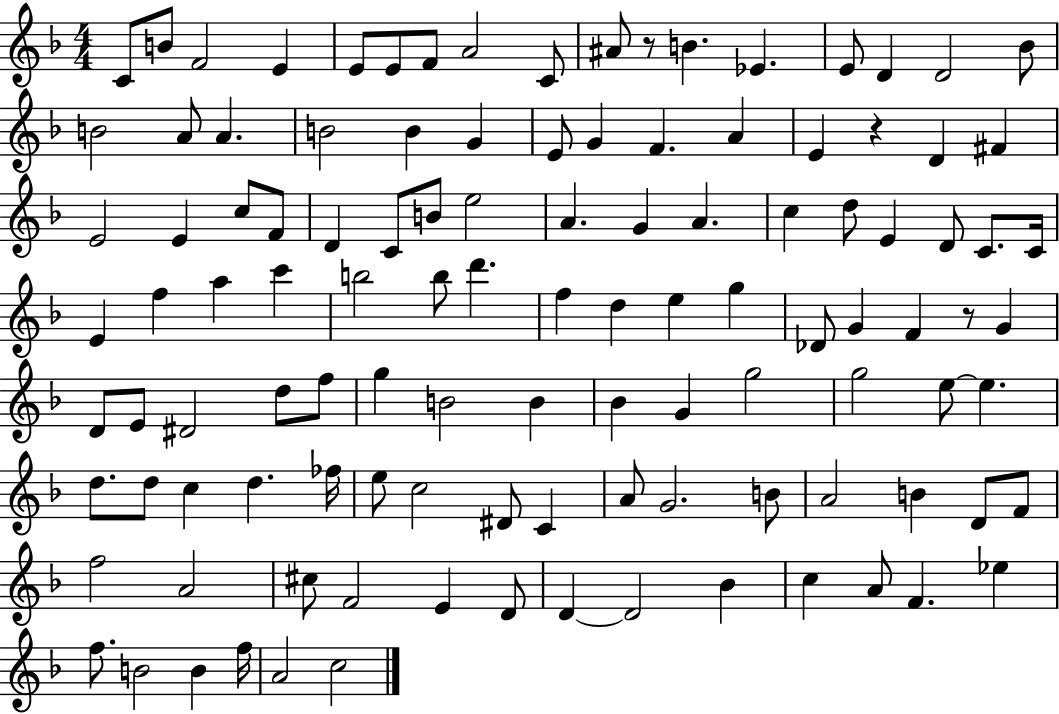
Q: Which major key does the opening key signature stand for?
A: F major